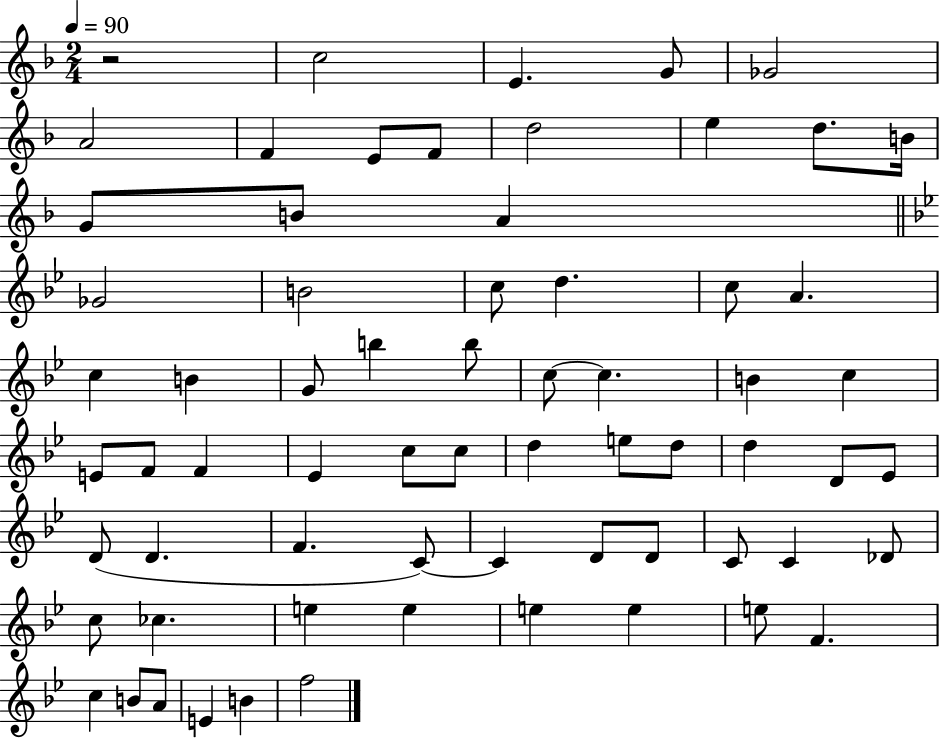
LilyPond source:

{
  \clef treble
  \numericTimeSignature
  \time 2/4
  \key f \major
  \tempo 4 = 90
  r2 | c''2 | e'4. g'8 | ges'2 | \break a'2 | f'4 e'8 f'8 | d''2 | e''4 d''8. b'16 | \break g'8 b'8 a'4 | \bar "||" \break \key bes \major ges'2 | b'2 | c''8 d''4. | c''8 a'4. | \break c''4 b'4 | g'8 b''4 b''8 | c''8~ c''4. | b'4 c''4 | \break e'8 f'8 f'4 | ees'4 c''8 c''8 | d''4 e''8 d''8 | d''4 d'8 ees'8 | \break d'8( d'4. | f'4. c'8~) | c'4 d'8 d'8 | c'8 c'4 des'8 | \break c''8 ces''4. | e''4 e''4 | e''4 e''4 | e''8 f'4. | \break c''4 b'8 a'8 | e'4 b'4 | f''2 | \bar "|."
}